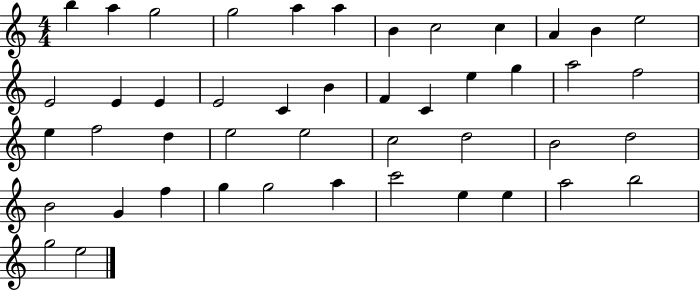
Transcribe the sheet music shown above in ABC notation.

X:1
T:
M:4/4
L:1/8
K:C
b2 a2 g4 | g4 a2 a2 | B2 c4 c2 | A2 B2 e4 |
E4 E2 E2 | E4 C2 B2 | F2 C2 e2 g2 | a4 f4 |
e2 f4 d2 | e4 e4 | c4 d4 | B4 d4 |
B4 G2 f2 | g2 g4 a2 | c'4 e2 e2 | a4 b4 |
g4 e4 |]